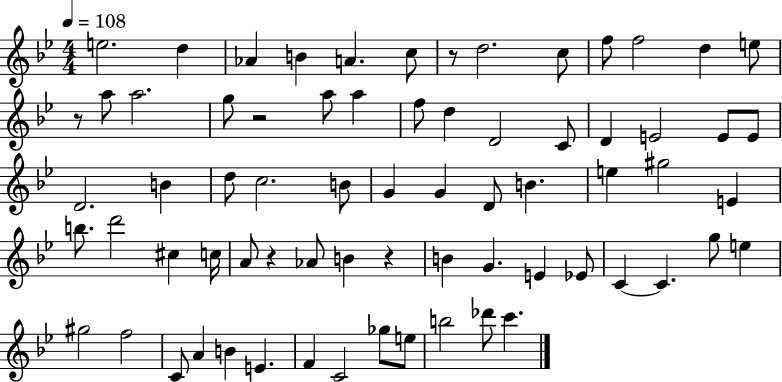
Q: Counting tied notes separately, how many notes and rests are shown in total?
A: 70